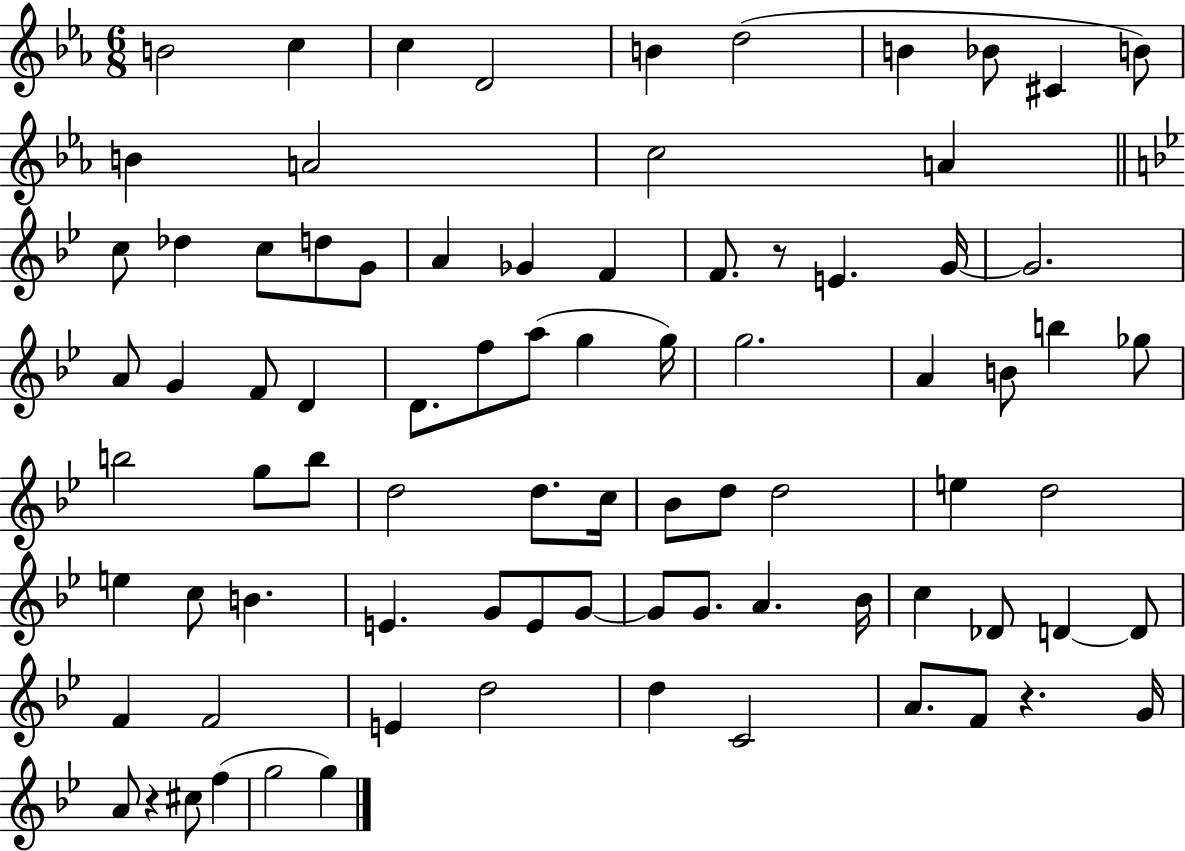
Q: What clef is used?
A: treble